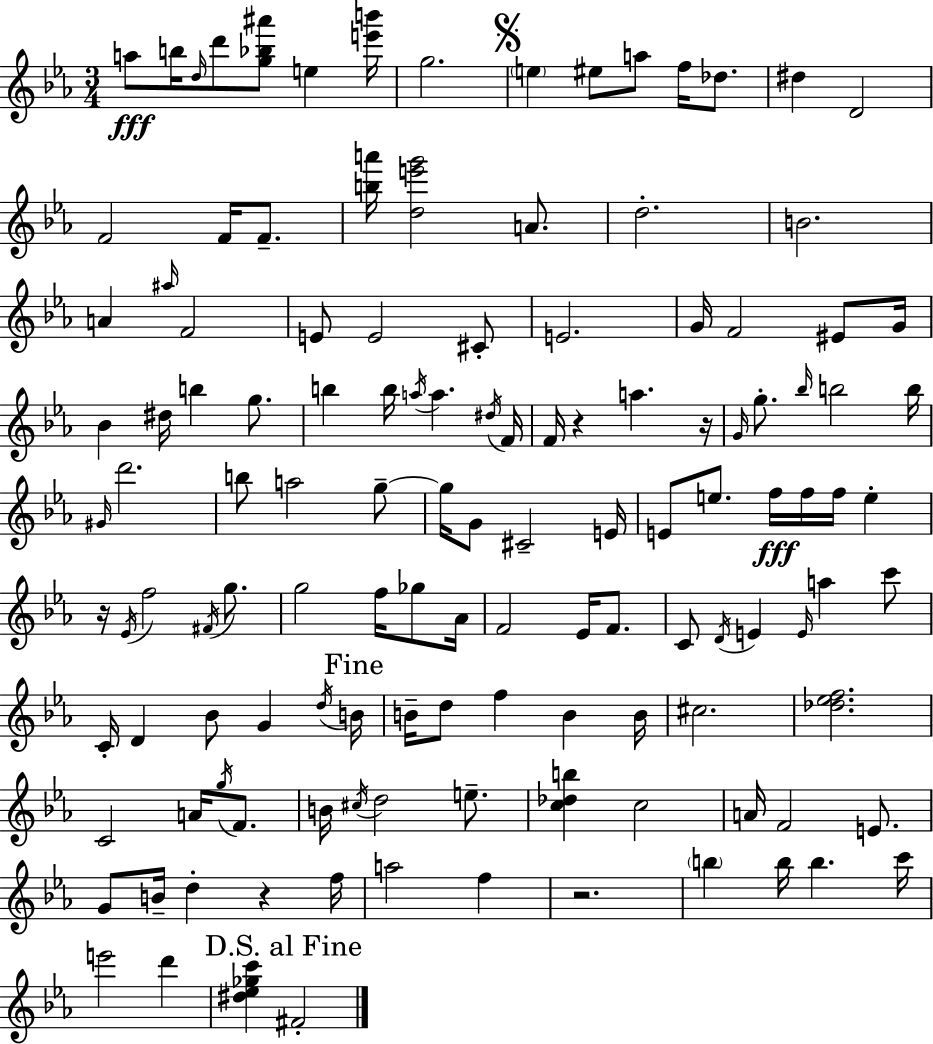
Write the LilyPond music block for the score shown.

{
  \clef treble
  \numericTimeSignature
  \time 3/4
  \key ees \major
  a''8\fff b''16 \grace { d''16 } d'''8 <g'' bes'' ais'''>8 e''4 <e''' b'''>16 | g''2. | \mark \markup { \musicglyph "scripts.segno" } \parenthesize e''4 eis''8 a''8 f''16 des''8. | dis''4 d'2 | \break f'2 f'16 f'8.-- | <b'' a'''>16 <d'' e''' g'''>2 a'8. | d''2.-. | b'2. | \break a'4 \grace { ais''16 } f'2 | e'8 e'2 cis'8-. | e'2. | g'16 f'2 eis'8 g'16 | \break bes'4 dis''16 b''4 g''8. | b''4 b''16 \acciaccatura { a''16 } a''4. \acciaccatura { dis''16 } f'16 | f'16 r4 a''4. r16 | \grace { g'16 } g''8.-. \grace { bes''16 } b''2 b''16 | \break \grace { gis'16 } d'''2. | b''8 a''2 g''8--~ | g''16 g'8 cis'2-- e'16 | e'8 e''8. f''16\fff f''16 f''16 e''4-. | \break r16 \acciaccatura { ees'16 } f''2 \acciaccatura { fis'16 } g''8. | g''2 f''16 ges''8 aes'16 | f'2 ees'16 f'8. | c'8 \acciaccatura { d'16 } e'4 \grace { e'16 } a''4 c'''8 | \break c'16-. d'4 bes'8 g'4 \acciaccatura { d''16 } b'16 | \once \override Score.RehearsalMark.break-visibility = #begin-of-line-invisible \once \override Score.RehearsalMark.self-alignment-X = #RIGHT \mark "Fine" b'16-- d''8 f''4 b'4 b'16 | cis''2. | <des'' ees'' f''>2. | \break c'2 a'16 \acciaccatura { g''16 } f'8. | b'16 \acciaccatura { cis''16 } d''2 e''8.-- | <c'' des'' b''>4 c''2 | a'16 f'2 e'8. | \break g'8 b'16-- d''4-. r4 f''16 | a''2 f''4 | r2. | \parenthesize b''4 b''16 b''4. c'''16 | \break e'''2 d'''4 | <dis'' ees'' ges'' c'''>4 fis'2-. | \once \override Score.RehearsalMark.break-visibility = #begin-of-line-invisible \once \override Score.RehearsalMark.self-alignment-X = #RIGHT \mark "D.S. al Fine" \bar "|."
}